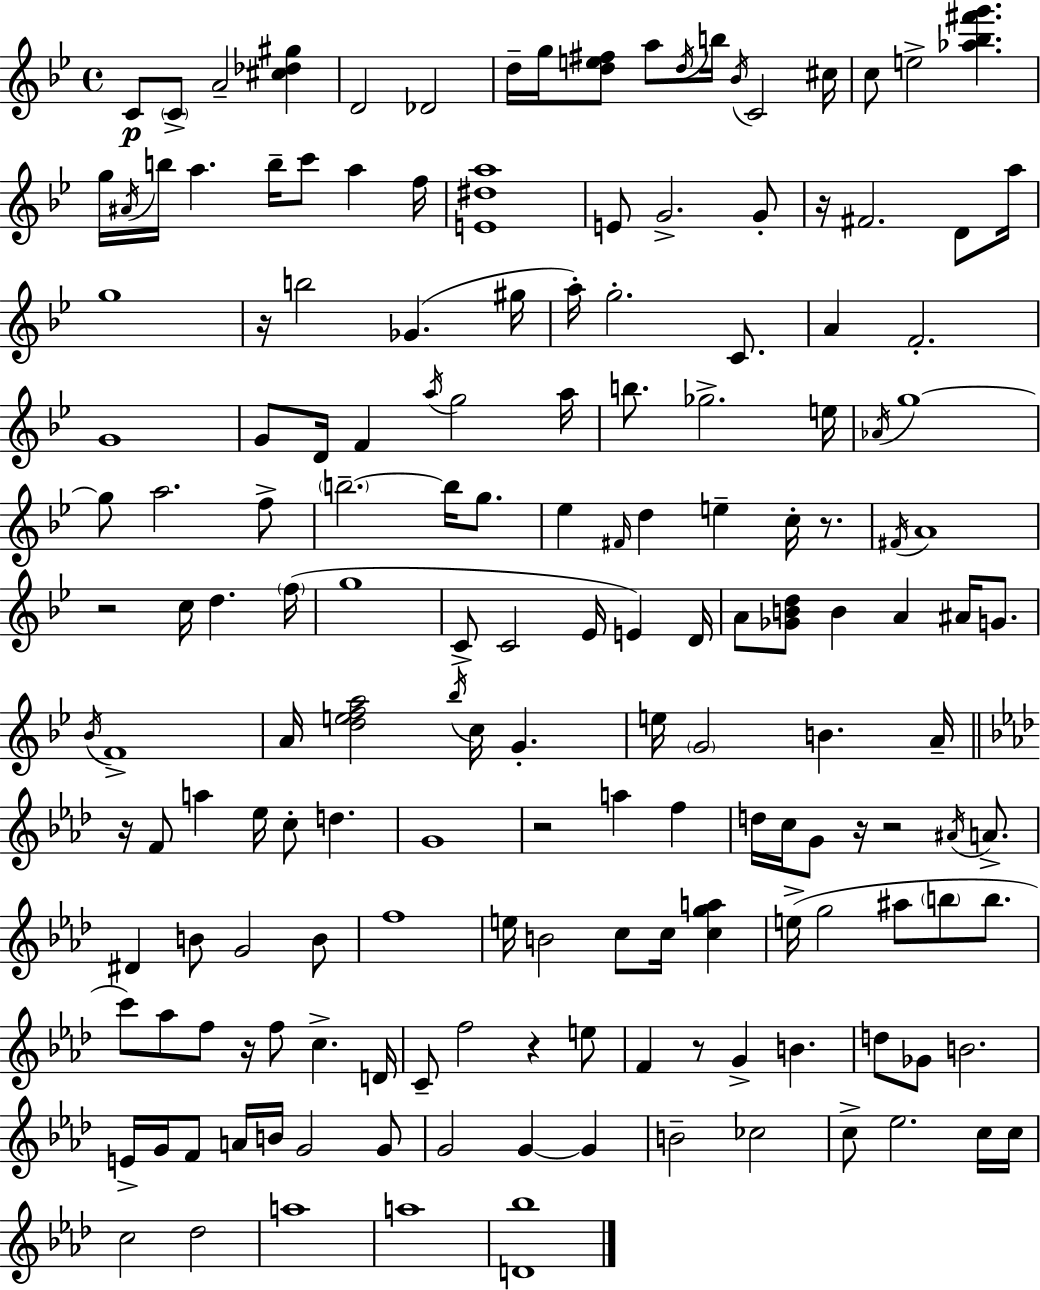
C4/e C4/e A4/h [C#5,Db5,G#5]/q D4/h Db4/h D5/s G5/s [D5,E5,F#5]/e A5/e {D5/s} B5/s {Bb4/s} C4/h C#5/s C5/e E5/h [Ab5,Bb5,F#6,G6]/q. G5/s {A#4/s} B5/s A5/q. B5/s C6/e A5/q F5/s [E4,D#5,A5]/w E4/e G4/h. G4/e R/s F#4/h. D4/e A5/s G5/w R/s B5/h Gb4/q. G#5/s A5/s G5/h. C4/e. A4/q F4/h. G4/w G4/e D4/s F4/q {A5/s} G5/h A5/s B5/e. Gb5/h. E5/s {Ab4/s} G5/w G5/e A5/h. F5/e B5/h. B5/s G5/e. Eb5/q {F#4/s} D5/q E5/q C5/s R/e. {F#4/s} A4/w R/h C5/s D5/q. F5/s G5/w C4/e C4/h Eb4/s E4/q D4/s A4/e [Gb4,B4,D5]/e B4/q A4/q A#4/s G4/e. {Bb4/s} F4/w A4/s [D5,E5,F5,A5]/h {Bb5/s} C5/s G4/q. E5/s G4/h B4/q. A4/s R/s F4/e A5/q Eb5/s C5/e D5/q. G4/w R/h A5/q F5/q D5/s C5/s G4/e R/s R/h {A#4/s} A4/e. D#4/q B4/e G4/h B4/e F5/w E5/s B4/h C5/e C5/s [C5,G5,A5]/q E5/s G5/h A#5/e B5/e B5/e. C6/e Ab5/e F5/e R/s F5/e C5/q. D4/s C4/e F5/h R/q E5/e F4/q R/e G4/q B4/q. D5/e Gb4/e B4/h. E4/s G4/s F4/e A4/s B4/s G4/h G4/e G4/h G4/q G4/q B4/h Cb5/h C5/e Eb5/h. C5/s C5/s C5/h Db5/h A5/w A5/w [D4,Bb5]/w